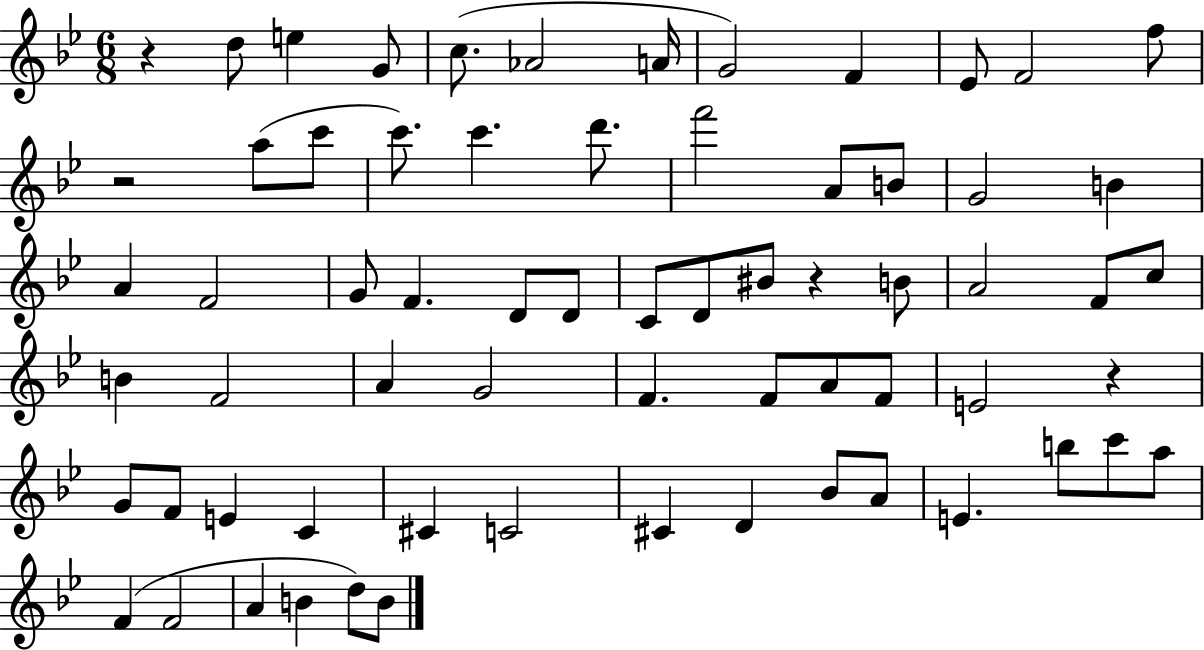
R/q D5/e E5/q G4/e C5/e. Ab4/h A4/s G4/h F4/q Eb4/e F4/h F5/e R/h A5/e C6/e C6/e. C6/q. D6/e. F6/h A4/e B4/e G4/h B4/q A4/q F4/h G4/e F4/q. D4/e D4/e C4/e D4/e B#4/e R/q B4/e A4/h F4/e C5/e B4/q F4/h A4/q G4/h F4/q. F4/e A4/e F4/e E4/h R/q G4/e F4/e E4/q C4/q C#4/q C4/h C#4/q D4/q Bb4/e A4/e E4/q. B5/e C6/e A5/e F4/q F4/h A4/q B4/q D5/e B4/e